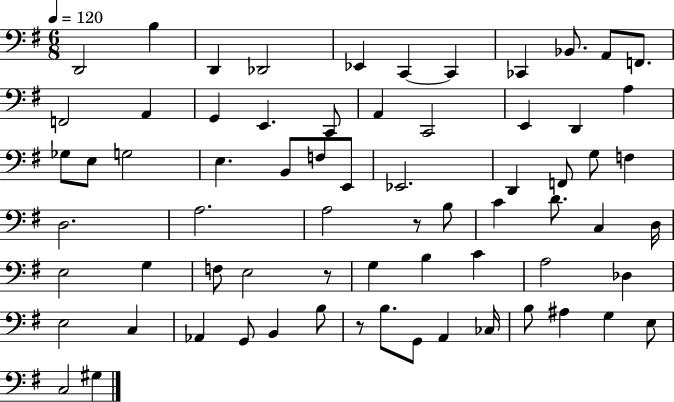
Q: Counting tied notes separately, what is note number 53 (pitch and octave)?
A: Ab2